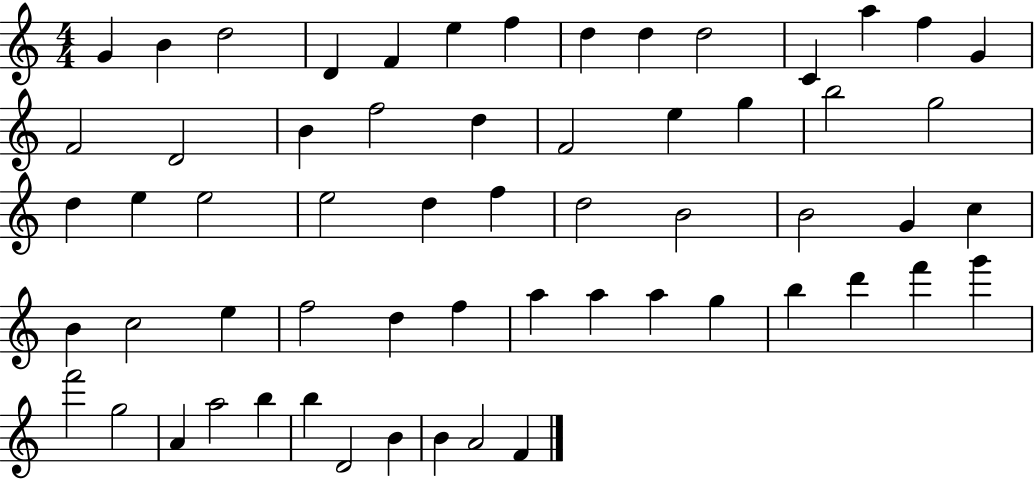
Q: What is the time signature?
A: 4/4